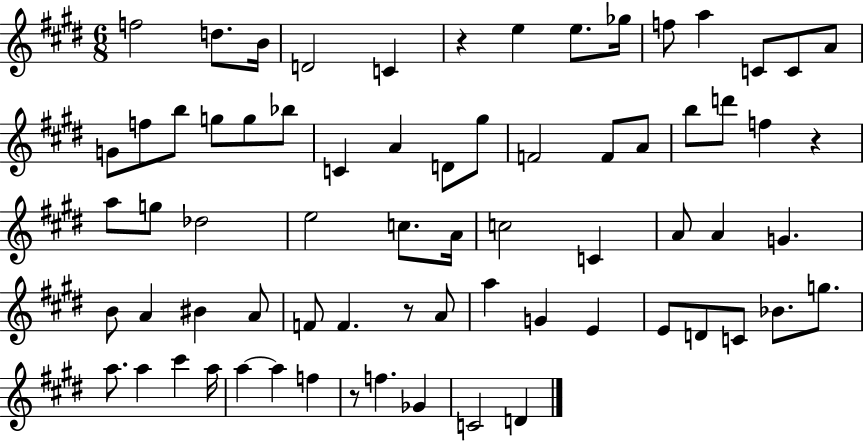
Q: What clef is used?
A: treble